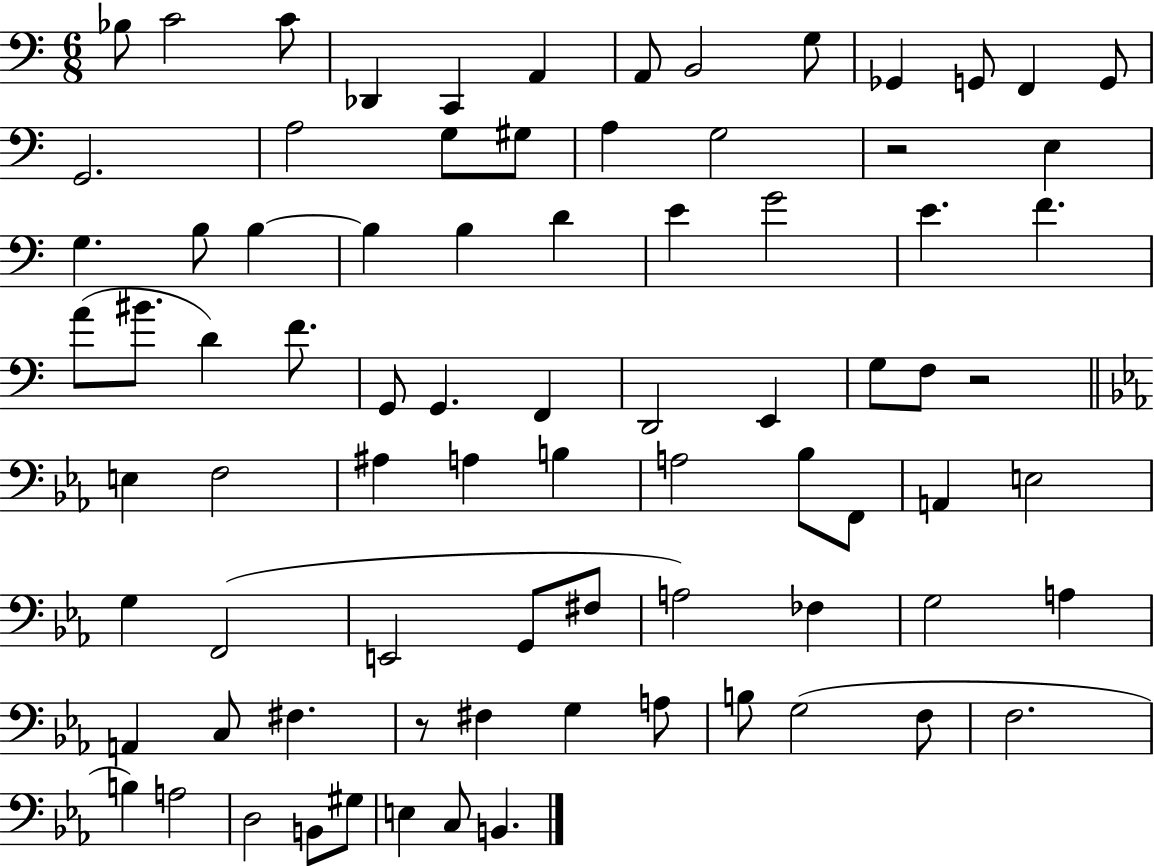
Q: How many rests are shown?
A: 3